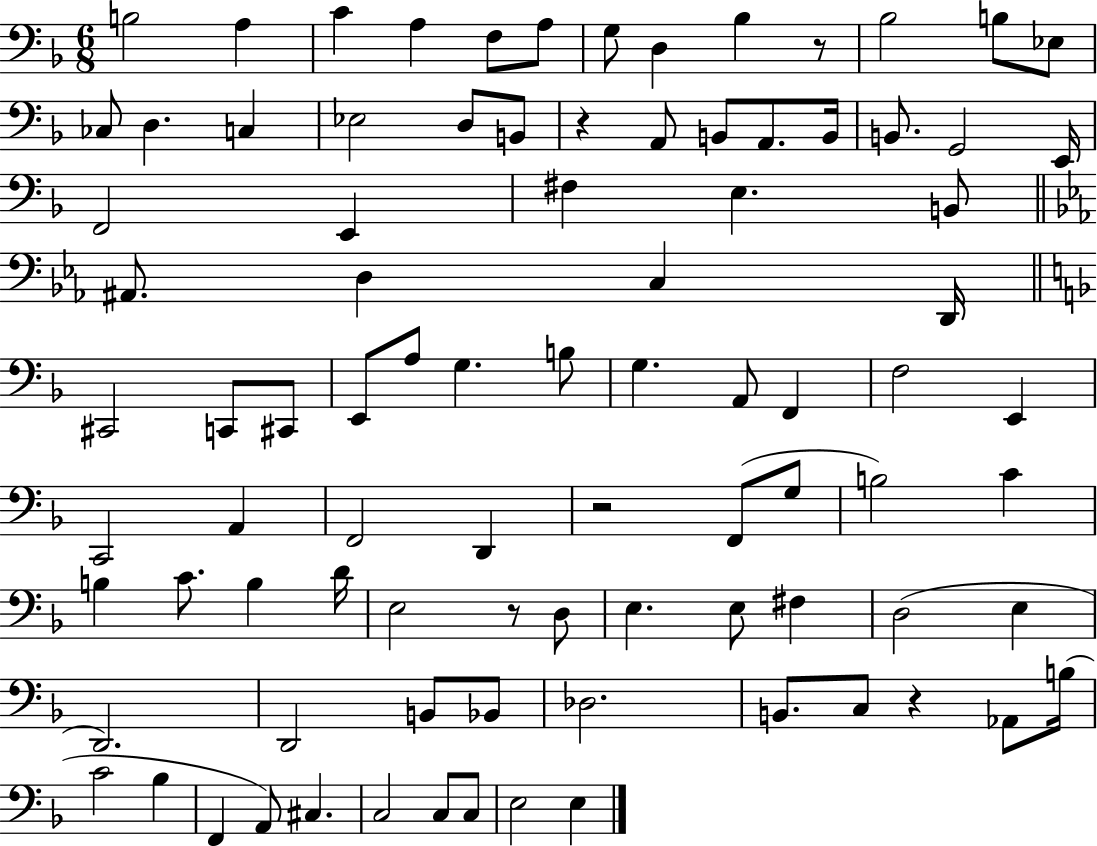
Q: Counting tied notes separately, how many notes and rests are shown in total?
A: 89